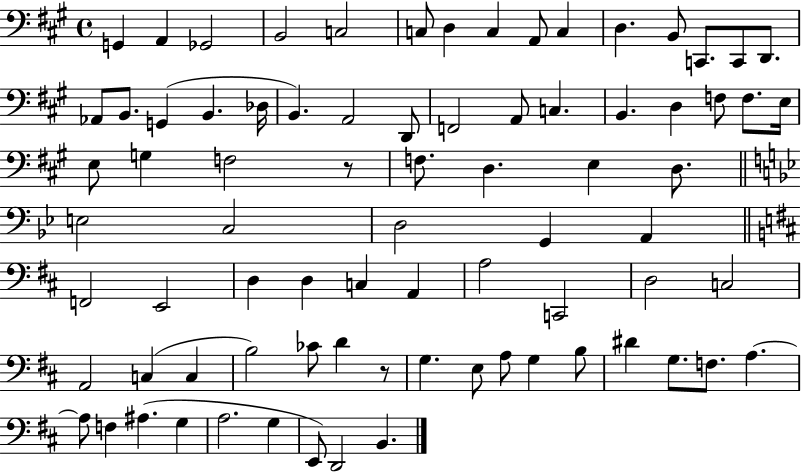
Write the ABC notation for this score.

X:1
T:
M:C
L:1/8
K:A clef=bass
=G,,2 A,,2 _G,,4 | B,,4 =C,4 | =C, D,2 =C,2 A,, =C,2 | D,3 B,, =C,,3/2 =C,, D,,3/2 |
_A,, B,,3/2 (=G,,2 B,,3 _D,/2 | B,,3) A,,4 D,, | =F,,4 A,, =C,3 | B,,3 D,2 =F, =F,3/2 E,/2 |
E, =G,2 =F,4 z | =F,3/2 D,3 E,2 D,3/2 ||
K:Bb clef=bass
=E,4 C,4 | D,4 G,,2 A,,2 ||
K:D clef=bass
=F,,4 E,,4 | D,2 D,2 =C,2 A,,2 | A,4 =C,,4 | D,4 =C,4 |
A,,4 (=C,2 =C,2 | B,4) _C D2 z | G,3 E, A, G,2 B, | ^D2 G,3/2 =F,3/2 A,3- |
A, =F,2 (^A,3 G,2 | A,6 G,2 | E,,) D,,4 B,,3 |]